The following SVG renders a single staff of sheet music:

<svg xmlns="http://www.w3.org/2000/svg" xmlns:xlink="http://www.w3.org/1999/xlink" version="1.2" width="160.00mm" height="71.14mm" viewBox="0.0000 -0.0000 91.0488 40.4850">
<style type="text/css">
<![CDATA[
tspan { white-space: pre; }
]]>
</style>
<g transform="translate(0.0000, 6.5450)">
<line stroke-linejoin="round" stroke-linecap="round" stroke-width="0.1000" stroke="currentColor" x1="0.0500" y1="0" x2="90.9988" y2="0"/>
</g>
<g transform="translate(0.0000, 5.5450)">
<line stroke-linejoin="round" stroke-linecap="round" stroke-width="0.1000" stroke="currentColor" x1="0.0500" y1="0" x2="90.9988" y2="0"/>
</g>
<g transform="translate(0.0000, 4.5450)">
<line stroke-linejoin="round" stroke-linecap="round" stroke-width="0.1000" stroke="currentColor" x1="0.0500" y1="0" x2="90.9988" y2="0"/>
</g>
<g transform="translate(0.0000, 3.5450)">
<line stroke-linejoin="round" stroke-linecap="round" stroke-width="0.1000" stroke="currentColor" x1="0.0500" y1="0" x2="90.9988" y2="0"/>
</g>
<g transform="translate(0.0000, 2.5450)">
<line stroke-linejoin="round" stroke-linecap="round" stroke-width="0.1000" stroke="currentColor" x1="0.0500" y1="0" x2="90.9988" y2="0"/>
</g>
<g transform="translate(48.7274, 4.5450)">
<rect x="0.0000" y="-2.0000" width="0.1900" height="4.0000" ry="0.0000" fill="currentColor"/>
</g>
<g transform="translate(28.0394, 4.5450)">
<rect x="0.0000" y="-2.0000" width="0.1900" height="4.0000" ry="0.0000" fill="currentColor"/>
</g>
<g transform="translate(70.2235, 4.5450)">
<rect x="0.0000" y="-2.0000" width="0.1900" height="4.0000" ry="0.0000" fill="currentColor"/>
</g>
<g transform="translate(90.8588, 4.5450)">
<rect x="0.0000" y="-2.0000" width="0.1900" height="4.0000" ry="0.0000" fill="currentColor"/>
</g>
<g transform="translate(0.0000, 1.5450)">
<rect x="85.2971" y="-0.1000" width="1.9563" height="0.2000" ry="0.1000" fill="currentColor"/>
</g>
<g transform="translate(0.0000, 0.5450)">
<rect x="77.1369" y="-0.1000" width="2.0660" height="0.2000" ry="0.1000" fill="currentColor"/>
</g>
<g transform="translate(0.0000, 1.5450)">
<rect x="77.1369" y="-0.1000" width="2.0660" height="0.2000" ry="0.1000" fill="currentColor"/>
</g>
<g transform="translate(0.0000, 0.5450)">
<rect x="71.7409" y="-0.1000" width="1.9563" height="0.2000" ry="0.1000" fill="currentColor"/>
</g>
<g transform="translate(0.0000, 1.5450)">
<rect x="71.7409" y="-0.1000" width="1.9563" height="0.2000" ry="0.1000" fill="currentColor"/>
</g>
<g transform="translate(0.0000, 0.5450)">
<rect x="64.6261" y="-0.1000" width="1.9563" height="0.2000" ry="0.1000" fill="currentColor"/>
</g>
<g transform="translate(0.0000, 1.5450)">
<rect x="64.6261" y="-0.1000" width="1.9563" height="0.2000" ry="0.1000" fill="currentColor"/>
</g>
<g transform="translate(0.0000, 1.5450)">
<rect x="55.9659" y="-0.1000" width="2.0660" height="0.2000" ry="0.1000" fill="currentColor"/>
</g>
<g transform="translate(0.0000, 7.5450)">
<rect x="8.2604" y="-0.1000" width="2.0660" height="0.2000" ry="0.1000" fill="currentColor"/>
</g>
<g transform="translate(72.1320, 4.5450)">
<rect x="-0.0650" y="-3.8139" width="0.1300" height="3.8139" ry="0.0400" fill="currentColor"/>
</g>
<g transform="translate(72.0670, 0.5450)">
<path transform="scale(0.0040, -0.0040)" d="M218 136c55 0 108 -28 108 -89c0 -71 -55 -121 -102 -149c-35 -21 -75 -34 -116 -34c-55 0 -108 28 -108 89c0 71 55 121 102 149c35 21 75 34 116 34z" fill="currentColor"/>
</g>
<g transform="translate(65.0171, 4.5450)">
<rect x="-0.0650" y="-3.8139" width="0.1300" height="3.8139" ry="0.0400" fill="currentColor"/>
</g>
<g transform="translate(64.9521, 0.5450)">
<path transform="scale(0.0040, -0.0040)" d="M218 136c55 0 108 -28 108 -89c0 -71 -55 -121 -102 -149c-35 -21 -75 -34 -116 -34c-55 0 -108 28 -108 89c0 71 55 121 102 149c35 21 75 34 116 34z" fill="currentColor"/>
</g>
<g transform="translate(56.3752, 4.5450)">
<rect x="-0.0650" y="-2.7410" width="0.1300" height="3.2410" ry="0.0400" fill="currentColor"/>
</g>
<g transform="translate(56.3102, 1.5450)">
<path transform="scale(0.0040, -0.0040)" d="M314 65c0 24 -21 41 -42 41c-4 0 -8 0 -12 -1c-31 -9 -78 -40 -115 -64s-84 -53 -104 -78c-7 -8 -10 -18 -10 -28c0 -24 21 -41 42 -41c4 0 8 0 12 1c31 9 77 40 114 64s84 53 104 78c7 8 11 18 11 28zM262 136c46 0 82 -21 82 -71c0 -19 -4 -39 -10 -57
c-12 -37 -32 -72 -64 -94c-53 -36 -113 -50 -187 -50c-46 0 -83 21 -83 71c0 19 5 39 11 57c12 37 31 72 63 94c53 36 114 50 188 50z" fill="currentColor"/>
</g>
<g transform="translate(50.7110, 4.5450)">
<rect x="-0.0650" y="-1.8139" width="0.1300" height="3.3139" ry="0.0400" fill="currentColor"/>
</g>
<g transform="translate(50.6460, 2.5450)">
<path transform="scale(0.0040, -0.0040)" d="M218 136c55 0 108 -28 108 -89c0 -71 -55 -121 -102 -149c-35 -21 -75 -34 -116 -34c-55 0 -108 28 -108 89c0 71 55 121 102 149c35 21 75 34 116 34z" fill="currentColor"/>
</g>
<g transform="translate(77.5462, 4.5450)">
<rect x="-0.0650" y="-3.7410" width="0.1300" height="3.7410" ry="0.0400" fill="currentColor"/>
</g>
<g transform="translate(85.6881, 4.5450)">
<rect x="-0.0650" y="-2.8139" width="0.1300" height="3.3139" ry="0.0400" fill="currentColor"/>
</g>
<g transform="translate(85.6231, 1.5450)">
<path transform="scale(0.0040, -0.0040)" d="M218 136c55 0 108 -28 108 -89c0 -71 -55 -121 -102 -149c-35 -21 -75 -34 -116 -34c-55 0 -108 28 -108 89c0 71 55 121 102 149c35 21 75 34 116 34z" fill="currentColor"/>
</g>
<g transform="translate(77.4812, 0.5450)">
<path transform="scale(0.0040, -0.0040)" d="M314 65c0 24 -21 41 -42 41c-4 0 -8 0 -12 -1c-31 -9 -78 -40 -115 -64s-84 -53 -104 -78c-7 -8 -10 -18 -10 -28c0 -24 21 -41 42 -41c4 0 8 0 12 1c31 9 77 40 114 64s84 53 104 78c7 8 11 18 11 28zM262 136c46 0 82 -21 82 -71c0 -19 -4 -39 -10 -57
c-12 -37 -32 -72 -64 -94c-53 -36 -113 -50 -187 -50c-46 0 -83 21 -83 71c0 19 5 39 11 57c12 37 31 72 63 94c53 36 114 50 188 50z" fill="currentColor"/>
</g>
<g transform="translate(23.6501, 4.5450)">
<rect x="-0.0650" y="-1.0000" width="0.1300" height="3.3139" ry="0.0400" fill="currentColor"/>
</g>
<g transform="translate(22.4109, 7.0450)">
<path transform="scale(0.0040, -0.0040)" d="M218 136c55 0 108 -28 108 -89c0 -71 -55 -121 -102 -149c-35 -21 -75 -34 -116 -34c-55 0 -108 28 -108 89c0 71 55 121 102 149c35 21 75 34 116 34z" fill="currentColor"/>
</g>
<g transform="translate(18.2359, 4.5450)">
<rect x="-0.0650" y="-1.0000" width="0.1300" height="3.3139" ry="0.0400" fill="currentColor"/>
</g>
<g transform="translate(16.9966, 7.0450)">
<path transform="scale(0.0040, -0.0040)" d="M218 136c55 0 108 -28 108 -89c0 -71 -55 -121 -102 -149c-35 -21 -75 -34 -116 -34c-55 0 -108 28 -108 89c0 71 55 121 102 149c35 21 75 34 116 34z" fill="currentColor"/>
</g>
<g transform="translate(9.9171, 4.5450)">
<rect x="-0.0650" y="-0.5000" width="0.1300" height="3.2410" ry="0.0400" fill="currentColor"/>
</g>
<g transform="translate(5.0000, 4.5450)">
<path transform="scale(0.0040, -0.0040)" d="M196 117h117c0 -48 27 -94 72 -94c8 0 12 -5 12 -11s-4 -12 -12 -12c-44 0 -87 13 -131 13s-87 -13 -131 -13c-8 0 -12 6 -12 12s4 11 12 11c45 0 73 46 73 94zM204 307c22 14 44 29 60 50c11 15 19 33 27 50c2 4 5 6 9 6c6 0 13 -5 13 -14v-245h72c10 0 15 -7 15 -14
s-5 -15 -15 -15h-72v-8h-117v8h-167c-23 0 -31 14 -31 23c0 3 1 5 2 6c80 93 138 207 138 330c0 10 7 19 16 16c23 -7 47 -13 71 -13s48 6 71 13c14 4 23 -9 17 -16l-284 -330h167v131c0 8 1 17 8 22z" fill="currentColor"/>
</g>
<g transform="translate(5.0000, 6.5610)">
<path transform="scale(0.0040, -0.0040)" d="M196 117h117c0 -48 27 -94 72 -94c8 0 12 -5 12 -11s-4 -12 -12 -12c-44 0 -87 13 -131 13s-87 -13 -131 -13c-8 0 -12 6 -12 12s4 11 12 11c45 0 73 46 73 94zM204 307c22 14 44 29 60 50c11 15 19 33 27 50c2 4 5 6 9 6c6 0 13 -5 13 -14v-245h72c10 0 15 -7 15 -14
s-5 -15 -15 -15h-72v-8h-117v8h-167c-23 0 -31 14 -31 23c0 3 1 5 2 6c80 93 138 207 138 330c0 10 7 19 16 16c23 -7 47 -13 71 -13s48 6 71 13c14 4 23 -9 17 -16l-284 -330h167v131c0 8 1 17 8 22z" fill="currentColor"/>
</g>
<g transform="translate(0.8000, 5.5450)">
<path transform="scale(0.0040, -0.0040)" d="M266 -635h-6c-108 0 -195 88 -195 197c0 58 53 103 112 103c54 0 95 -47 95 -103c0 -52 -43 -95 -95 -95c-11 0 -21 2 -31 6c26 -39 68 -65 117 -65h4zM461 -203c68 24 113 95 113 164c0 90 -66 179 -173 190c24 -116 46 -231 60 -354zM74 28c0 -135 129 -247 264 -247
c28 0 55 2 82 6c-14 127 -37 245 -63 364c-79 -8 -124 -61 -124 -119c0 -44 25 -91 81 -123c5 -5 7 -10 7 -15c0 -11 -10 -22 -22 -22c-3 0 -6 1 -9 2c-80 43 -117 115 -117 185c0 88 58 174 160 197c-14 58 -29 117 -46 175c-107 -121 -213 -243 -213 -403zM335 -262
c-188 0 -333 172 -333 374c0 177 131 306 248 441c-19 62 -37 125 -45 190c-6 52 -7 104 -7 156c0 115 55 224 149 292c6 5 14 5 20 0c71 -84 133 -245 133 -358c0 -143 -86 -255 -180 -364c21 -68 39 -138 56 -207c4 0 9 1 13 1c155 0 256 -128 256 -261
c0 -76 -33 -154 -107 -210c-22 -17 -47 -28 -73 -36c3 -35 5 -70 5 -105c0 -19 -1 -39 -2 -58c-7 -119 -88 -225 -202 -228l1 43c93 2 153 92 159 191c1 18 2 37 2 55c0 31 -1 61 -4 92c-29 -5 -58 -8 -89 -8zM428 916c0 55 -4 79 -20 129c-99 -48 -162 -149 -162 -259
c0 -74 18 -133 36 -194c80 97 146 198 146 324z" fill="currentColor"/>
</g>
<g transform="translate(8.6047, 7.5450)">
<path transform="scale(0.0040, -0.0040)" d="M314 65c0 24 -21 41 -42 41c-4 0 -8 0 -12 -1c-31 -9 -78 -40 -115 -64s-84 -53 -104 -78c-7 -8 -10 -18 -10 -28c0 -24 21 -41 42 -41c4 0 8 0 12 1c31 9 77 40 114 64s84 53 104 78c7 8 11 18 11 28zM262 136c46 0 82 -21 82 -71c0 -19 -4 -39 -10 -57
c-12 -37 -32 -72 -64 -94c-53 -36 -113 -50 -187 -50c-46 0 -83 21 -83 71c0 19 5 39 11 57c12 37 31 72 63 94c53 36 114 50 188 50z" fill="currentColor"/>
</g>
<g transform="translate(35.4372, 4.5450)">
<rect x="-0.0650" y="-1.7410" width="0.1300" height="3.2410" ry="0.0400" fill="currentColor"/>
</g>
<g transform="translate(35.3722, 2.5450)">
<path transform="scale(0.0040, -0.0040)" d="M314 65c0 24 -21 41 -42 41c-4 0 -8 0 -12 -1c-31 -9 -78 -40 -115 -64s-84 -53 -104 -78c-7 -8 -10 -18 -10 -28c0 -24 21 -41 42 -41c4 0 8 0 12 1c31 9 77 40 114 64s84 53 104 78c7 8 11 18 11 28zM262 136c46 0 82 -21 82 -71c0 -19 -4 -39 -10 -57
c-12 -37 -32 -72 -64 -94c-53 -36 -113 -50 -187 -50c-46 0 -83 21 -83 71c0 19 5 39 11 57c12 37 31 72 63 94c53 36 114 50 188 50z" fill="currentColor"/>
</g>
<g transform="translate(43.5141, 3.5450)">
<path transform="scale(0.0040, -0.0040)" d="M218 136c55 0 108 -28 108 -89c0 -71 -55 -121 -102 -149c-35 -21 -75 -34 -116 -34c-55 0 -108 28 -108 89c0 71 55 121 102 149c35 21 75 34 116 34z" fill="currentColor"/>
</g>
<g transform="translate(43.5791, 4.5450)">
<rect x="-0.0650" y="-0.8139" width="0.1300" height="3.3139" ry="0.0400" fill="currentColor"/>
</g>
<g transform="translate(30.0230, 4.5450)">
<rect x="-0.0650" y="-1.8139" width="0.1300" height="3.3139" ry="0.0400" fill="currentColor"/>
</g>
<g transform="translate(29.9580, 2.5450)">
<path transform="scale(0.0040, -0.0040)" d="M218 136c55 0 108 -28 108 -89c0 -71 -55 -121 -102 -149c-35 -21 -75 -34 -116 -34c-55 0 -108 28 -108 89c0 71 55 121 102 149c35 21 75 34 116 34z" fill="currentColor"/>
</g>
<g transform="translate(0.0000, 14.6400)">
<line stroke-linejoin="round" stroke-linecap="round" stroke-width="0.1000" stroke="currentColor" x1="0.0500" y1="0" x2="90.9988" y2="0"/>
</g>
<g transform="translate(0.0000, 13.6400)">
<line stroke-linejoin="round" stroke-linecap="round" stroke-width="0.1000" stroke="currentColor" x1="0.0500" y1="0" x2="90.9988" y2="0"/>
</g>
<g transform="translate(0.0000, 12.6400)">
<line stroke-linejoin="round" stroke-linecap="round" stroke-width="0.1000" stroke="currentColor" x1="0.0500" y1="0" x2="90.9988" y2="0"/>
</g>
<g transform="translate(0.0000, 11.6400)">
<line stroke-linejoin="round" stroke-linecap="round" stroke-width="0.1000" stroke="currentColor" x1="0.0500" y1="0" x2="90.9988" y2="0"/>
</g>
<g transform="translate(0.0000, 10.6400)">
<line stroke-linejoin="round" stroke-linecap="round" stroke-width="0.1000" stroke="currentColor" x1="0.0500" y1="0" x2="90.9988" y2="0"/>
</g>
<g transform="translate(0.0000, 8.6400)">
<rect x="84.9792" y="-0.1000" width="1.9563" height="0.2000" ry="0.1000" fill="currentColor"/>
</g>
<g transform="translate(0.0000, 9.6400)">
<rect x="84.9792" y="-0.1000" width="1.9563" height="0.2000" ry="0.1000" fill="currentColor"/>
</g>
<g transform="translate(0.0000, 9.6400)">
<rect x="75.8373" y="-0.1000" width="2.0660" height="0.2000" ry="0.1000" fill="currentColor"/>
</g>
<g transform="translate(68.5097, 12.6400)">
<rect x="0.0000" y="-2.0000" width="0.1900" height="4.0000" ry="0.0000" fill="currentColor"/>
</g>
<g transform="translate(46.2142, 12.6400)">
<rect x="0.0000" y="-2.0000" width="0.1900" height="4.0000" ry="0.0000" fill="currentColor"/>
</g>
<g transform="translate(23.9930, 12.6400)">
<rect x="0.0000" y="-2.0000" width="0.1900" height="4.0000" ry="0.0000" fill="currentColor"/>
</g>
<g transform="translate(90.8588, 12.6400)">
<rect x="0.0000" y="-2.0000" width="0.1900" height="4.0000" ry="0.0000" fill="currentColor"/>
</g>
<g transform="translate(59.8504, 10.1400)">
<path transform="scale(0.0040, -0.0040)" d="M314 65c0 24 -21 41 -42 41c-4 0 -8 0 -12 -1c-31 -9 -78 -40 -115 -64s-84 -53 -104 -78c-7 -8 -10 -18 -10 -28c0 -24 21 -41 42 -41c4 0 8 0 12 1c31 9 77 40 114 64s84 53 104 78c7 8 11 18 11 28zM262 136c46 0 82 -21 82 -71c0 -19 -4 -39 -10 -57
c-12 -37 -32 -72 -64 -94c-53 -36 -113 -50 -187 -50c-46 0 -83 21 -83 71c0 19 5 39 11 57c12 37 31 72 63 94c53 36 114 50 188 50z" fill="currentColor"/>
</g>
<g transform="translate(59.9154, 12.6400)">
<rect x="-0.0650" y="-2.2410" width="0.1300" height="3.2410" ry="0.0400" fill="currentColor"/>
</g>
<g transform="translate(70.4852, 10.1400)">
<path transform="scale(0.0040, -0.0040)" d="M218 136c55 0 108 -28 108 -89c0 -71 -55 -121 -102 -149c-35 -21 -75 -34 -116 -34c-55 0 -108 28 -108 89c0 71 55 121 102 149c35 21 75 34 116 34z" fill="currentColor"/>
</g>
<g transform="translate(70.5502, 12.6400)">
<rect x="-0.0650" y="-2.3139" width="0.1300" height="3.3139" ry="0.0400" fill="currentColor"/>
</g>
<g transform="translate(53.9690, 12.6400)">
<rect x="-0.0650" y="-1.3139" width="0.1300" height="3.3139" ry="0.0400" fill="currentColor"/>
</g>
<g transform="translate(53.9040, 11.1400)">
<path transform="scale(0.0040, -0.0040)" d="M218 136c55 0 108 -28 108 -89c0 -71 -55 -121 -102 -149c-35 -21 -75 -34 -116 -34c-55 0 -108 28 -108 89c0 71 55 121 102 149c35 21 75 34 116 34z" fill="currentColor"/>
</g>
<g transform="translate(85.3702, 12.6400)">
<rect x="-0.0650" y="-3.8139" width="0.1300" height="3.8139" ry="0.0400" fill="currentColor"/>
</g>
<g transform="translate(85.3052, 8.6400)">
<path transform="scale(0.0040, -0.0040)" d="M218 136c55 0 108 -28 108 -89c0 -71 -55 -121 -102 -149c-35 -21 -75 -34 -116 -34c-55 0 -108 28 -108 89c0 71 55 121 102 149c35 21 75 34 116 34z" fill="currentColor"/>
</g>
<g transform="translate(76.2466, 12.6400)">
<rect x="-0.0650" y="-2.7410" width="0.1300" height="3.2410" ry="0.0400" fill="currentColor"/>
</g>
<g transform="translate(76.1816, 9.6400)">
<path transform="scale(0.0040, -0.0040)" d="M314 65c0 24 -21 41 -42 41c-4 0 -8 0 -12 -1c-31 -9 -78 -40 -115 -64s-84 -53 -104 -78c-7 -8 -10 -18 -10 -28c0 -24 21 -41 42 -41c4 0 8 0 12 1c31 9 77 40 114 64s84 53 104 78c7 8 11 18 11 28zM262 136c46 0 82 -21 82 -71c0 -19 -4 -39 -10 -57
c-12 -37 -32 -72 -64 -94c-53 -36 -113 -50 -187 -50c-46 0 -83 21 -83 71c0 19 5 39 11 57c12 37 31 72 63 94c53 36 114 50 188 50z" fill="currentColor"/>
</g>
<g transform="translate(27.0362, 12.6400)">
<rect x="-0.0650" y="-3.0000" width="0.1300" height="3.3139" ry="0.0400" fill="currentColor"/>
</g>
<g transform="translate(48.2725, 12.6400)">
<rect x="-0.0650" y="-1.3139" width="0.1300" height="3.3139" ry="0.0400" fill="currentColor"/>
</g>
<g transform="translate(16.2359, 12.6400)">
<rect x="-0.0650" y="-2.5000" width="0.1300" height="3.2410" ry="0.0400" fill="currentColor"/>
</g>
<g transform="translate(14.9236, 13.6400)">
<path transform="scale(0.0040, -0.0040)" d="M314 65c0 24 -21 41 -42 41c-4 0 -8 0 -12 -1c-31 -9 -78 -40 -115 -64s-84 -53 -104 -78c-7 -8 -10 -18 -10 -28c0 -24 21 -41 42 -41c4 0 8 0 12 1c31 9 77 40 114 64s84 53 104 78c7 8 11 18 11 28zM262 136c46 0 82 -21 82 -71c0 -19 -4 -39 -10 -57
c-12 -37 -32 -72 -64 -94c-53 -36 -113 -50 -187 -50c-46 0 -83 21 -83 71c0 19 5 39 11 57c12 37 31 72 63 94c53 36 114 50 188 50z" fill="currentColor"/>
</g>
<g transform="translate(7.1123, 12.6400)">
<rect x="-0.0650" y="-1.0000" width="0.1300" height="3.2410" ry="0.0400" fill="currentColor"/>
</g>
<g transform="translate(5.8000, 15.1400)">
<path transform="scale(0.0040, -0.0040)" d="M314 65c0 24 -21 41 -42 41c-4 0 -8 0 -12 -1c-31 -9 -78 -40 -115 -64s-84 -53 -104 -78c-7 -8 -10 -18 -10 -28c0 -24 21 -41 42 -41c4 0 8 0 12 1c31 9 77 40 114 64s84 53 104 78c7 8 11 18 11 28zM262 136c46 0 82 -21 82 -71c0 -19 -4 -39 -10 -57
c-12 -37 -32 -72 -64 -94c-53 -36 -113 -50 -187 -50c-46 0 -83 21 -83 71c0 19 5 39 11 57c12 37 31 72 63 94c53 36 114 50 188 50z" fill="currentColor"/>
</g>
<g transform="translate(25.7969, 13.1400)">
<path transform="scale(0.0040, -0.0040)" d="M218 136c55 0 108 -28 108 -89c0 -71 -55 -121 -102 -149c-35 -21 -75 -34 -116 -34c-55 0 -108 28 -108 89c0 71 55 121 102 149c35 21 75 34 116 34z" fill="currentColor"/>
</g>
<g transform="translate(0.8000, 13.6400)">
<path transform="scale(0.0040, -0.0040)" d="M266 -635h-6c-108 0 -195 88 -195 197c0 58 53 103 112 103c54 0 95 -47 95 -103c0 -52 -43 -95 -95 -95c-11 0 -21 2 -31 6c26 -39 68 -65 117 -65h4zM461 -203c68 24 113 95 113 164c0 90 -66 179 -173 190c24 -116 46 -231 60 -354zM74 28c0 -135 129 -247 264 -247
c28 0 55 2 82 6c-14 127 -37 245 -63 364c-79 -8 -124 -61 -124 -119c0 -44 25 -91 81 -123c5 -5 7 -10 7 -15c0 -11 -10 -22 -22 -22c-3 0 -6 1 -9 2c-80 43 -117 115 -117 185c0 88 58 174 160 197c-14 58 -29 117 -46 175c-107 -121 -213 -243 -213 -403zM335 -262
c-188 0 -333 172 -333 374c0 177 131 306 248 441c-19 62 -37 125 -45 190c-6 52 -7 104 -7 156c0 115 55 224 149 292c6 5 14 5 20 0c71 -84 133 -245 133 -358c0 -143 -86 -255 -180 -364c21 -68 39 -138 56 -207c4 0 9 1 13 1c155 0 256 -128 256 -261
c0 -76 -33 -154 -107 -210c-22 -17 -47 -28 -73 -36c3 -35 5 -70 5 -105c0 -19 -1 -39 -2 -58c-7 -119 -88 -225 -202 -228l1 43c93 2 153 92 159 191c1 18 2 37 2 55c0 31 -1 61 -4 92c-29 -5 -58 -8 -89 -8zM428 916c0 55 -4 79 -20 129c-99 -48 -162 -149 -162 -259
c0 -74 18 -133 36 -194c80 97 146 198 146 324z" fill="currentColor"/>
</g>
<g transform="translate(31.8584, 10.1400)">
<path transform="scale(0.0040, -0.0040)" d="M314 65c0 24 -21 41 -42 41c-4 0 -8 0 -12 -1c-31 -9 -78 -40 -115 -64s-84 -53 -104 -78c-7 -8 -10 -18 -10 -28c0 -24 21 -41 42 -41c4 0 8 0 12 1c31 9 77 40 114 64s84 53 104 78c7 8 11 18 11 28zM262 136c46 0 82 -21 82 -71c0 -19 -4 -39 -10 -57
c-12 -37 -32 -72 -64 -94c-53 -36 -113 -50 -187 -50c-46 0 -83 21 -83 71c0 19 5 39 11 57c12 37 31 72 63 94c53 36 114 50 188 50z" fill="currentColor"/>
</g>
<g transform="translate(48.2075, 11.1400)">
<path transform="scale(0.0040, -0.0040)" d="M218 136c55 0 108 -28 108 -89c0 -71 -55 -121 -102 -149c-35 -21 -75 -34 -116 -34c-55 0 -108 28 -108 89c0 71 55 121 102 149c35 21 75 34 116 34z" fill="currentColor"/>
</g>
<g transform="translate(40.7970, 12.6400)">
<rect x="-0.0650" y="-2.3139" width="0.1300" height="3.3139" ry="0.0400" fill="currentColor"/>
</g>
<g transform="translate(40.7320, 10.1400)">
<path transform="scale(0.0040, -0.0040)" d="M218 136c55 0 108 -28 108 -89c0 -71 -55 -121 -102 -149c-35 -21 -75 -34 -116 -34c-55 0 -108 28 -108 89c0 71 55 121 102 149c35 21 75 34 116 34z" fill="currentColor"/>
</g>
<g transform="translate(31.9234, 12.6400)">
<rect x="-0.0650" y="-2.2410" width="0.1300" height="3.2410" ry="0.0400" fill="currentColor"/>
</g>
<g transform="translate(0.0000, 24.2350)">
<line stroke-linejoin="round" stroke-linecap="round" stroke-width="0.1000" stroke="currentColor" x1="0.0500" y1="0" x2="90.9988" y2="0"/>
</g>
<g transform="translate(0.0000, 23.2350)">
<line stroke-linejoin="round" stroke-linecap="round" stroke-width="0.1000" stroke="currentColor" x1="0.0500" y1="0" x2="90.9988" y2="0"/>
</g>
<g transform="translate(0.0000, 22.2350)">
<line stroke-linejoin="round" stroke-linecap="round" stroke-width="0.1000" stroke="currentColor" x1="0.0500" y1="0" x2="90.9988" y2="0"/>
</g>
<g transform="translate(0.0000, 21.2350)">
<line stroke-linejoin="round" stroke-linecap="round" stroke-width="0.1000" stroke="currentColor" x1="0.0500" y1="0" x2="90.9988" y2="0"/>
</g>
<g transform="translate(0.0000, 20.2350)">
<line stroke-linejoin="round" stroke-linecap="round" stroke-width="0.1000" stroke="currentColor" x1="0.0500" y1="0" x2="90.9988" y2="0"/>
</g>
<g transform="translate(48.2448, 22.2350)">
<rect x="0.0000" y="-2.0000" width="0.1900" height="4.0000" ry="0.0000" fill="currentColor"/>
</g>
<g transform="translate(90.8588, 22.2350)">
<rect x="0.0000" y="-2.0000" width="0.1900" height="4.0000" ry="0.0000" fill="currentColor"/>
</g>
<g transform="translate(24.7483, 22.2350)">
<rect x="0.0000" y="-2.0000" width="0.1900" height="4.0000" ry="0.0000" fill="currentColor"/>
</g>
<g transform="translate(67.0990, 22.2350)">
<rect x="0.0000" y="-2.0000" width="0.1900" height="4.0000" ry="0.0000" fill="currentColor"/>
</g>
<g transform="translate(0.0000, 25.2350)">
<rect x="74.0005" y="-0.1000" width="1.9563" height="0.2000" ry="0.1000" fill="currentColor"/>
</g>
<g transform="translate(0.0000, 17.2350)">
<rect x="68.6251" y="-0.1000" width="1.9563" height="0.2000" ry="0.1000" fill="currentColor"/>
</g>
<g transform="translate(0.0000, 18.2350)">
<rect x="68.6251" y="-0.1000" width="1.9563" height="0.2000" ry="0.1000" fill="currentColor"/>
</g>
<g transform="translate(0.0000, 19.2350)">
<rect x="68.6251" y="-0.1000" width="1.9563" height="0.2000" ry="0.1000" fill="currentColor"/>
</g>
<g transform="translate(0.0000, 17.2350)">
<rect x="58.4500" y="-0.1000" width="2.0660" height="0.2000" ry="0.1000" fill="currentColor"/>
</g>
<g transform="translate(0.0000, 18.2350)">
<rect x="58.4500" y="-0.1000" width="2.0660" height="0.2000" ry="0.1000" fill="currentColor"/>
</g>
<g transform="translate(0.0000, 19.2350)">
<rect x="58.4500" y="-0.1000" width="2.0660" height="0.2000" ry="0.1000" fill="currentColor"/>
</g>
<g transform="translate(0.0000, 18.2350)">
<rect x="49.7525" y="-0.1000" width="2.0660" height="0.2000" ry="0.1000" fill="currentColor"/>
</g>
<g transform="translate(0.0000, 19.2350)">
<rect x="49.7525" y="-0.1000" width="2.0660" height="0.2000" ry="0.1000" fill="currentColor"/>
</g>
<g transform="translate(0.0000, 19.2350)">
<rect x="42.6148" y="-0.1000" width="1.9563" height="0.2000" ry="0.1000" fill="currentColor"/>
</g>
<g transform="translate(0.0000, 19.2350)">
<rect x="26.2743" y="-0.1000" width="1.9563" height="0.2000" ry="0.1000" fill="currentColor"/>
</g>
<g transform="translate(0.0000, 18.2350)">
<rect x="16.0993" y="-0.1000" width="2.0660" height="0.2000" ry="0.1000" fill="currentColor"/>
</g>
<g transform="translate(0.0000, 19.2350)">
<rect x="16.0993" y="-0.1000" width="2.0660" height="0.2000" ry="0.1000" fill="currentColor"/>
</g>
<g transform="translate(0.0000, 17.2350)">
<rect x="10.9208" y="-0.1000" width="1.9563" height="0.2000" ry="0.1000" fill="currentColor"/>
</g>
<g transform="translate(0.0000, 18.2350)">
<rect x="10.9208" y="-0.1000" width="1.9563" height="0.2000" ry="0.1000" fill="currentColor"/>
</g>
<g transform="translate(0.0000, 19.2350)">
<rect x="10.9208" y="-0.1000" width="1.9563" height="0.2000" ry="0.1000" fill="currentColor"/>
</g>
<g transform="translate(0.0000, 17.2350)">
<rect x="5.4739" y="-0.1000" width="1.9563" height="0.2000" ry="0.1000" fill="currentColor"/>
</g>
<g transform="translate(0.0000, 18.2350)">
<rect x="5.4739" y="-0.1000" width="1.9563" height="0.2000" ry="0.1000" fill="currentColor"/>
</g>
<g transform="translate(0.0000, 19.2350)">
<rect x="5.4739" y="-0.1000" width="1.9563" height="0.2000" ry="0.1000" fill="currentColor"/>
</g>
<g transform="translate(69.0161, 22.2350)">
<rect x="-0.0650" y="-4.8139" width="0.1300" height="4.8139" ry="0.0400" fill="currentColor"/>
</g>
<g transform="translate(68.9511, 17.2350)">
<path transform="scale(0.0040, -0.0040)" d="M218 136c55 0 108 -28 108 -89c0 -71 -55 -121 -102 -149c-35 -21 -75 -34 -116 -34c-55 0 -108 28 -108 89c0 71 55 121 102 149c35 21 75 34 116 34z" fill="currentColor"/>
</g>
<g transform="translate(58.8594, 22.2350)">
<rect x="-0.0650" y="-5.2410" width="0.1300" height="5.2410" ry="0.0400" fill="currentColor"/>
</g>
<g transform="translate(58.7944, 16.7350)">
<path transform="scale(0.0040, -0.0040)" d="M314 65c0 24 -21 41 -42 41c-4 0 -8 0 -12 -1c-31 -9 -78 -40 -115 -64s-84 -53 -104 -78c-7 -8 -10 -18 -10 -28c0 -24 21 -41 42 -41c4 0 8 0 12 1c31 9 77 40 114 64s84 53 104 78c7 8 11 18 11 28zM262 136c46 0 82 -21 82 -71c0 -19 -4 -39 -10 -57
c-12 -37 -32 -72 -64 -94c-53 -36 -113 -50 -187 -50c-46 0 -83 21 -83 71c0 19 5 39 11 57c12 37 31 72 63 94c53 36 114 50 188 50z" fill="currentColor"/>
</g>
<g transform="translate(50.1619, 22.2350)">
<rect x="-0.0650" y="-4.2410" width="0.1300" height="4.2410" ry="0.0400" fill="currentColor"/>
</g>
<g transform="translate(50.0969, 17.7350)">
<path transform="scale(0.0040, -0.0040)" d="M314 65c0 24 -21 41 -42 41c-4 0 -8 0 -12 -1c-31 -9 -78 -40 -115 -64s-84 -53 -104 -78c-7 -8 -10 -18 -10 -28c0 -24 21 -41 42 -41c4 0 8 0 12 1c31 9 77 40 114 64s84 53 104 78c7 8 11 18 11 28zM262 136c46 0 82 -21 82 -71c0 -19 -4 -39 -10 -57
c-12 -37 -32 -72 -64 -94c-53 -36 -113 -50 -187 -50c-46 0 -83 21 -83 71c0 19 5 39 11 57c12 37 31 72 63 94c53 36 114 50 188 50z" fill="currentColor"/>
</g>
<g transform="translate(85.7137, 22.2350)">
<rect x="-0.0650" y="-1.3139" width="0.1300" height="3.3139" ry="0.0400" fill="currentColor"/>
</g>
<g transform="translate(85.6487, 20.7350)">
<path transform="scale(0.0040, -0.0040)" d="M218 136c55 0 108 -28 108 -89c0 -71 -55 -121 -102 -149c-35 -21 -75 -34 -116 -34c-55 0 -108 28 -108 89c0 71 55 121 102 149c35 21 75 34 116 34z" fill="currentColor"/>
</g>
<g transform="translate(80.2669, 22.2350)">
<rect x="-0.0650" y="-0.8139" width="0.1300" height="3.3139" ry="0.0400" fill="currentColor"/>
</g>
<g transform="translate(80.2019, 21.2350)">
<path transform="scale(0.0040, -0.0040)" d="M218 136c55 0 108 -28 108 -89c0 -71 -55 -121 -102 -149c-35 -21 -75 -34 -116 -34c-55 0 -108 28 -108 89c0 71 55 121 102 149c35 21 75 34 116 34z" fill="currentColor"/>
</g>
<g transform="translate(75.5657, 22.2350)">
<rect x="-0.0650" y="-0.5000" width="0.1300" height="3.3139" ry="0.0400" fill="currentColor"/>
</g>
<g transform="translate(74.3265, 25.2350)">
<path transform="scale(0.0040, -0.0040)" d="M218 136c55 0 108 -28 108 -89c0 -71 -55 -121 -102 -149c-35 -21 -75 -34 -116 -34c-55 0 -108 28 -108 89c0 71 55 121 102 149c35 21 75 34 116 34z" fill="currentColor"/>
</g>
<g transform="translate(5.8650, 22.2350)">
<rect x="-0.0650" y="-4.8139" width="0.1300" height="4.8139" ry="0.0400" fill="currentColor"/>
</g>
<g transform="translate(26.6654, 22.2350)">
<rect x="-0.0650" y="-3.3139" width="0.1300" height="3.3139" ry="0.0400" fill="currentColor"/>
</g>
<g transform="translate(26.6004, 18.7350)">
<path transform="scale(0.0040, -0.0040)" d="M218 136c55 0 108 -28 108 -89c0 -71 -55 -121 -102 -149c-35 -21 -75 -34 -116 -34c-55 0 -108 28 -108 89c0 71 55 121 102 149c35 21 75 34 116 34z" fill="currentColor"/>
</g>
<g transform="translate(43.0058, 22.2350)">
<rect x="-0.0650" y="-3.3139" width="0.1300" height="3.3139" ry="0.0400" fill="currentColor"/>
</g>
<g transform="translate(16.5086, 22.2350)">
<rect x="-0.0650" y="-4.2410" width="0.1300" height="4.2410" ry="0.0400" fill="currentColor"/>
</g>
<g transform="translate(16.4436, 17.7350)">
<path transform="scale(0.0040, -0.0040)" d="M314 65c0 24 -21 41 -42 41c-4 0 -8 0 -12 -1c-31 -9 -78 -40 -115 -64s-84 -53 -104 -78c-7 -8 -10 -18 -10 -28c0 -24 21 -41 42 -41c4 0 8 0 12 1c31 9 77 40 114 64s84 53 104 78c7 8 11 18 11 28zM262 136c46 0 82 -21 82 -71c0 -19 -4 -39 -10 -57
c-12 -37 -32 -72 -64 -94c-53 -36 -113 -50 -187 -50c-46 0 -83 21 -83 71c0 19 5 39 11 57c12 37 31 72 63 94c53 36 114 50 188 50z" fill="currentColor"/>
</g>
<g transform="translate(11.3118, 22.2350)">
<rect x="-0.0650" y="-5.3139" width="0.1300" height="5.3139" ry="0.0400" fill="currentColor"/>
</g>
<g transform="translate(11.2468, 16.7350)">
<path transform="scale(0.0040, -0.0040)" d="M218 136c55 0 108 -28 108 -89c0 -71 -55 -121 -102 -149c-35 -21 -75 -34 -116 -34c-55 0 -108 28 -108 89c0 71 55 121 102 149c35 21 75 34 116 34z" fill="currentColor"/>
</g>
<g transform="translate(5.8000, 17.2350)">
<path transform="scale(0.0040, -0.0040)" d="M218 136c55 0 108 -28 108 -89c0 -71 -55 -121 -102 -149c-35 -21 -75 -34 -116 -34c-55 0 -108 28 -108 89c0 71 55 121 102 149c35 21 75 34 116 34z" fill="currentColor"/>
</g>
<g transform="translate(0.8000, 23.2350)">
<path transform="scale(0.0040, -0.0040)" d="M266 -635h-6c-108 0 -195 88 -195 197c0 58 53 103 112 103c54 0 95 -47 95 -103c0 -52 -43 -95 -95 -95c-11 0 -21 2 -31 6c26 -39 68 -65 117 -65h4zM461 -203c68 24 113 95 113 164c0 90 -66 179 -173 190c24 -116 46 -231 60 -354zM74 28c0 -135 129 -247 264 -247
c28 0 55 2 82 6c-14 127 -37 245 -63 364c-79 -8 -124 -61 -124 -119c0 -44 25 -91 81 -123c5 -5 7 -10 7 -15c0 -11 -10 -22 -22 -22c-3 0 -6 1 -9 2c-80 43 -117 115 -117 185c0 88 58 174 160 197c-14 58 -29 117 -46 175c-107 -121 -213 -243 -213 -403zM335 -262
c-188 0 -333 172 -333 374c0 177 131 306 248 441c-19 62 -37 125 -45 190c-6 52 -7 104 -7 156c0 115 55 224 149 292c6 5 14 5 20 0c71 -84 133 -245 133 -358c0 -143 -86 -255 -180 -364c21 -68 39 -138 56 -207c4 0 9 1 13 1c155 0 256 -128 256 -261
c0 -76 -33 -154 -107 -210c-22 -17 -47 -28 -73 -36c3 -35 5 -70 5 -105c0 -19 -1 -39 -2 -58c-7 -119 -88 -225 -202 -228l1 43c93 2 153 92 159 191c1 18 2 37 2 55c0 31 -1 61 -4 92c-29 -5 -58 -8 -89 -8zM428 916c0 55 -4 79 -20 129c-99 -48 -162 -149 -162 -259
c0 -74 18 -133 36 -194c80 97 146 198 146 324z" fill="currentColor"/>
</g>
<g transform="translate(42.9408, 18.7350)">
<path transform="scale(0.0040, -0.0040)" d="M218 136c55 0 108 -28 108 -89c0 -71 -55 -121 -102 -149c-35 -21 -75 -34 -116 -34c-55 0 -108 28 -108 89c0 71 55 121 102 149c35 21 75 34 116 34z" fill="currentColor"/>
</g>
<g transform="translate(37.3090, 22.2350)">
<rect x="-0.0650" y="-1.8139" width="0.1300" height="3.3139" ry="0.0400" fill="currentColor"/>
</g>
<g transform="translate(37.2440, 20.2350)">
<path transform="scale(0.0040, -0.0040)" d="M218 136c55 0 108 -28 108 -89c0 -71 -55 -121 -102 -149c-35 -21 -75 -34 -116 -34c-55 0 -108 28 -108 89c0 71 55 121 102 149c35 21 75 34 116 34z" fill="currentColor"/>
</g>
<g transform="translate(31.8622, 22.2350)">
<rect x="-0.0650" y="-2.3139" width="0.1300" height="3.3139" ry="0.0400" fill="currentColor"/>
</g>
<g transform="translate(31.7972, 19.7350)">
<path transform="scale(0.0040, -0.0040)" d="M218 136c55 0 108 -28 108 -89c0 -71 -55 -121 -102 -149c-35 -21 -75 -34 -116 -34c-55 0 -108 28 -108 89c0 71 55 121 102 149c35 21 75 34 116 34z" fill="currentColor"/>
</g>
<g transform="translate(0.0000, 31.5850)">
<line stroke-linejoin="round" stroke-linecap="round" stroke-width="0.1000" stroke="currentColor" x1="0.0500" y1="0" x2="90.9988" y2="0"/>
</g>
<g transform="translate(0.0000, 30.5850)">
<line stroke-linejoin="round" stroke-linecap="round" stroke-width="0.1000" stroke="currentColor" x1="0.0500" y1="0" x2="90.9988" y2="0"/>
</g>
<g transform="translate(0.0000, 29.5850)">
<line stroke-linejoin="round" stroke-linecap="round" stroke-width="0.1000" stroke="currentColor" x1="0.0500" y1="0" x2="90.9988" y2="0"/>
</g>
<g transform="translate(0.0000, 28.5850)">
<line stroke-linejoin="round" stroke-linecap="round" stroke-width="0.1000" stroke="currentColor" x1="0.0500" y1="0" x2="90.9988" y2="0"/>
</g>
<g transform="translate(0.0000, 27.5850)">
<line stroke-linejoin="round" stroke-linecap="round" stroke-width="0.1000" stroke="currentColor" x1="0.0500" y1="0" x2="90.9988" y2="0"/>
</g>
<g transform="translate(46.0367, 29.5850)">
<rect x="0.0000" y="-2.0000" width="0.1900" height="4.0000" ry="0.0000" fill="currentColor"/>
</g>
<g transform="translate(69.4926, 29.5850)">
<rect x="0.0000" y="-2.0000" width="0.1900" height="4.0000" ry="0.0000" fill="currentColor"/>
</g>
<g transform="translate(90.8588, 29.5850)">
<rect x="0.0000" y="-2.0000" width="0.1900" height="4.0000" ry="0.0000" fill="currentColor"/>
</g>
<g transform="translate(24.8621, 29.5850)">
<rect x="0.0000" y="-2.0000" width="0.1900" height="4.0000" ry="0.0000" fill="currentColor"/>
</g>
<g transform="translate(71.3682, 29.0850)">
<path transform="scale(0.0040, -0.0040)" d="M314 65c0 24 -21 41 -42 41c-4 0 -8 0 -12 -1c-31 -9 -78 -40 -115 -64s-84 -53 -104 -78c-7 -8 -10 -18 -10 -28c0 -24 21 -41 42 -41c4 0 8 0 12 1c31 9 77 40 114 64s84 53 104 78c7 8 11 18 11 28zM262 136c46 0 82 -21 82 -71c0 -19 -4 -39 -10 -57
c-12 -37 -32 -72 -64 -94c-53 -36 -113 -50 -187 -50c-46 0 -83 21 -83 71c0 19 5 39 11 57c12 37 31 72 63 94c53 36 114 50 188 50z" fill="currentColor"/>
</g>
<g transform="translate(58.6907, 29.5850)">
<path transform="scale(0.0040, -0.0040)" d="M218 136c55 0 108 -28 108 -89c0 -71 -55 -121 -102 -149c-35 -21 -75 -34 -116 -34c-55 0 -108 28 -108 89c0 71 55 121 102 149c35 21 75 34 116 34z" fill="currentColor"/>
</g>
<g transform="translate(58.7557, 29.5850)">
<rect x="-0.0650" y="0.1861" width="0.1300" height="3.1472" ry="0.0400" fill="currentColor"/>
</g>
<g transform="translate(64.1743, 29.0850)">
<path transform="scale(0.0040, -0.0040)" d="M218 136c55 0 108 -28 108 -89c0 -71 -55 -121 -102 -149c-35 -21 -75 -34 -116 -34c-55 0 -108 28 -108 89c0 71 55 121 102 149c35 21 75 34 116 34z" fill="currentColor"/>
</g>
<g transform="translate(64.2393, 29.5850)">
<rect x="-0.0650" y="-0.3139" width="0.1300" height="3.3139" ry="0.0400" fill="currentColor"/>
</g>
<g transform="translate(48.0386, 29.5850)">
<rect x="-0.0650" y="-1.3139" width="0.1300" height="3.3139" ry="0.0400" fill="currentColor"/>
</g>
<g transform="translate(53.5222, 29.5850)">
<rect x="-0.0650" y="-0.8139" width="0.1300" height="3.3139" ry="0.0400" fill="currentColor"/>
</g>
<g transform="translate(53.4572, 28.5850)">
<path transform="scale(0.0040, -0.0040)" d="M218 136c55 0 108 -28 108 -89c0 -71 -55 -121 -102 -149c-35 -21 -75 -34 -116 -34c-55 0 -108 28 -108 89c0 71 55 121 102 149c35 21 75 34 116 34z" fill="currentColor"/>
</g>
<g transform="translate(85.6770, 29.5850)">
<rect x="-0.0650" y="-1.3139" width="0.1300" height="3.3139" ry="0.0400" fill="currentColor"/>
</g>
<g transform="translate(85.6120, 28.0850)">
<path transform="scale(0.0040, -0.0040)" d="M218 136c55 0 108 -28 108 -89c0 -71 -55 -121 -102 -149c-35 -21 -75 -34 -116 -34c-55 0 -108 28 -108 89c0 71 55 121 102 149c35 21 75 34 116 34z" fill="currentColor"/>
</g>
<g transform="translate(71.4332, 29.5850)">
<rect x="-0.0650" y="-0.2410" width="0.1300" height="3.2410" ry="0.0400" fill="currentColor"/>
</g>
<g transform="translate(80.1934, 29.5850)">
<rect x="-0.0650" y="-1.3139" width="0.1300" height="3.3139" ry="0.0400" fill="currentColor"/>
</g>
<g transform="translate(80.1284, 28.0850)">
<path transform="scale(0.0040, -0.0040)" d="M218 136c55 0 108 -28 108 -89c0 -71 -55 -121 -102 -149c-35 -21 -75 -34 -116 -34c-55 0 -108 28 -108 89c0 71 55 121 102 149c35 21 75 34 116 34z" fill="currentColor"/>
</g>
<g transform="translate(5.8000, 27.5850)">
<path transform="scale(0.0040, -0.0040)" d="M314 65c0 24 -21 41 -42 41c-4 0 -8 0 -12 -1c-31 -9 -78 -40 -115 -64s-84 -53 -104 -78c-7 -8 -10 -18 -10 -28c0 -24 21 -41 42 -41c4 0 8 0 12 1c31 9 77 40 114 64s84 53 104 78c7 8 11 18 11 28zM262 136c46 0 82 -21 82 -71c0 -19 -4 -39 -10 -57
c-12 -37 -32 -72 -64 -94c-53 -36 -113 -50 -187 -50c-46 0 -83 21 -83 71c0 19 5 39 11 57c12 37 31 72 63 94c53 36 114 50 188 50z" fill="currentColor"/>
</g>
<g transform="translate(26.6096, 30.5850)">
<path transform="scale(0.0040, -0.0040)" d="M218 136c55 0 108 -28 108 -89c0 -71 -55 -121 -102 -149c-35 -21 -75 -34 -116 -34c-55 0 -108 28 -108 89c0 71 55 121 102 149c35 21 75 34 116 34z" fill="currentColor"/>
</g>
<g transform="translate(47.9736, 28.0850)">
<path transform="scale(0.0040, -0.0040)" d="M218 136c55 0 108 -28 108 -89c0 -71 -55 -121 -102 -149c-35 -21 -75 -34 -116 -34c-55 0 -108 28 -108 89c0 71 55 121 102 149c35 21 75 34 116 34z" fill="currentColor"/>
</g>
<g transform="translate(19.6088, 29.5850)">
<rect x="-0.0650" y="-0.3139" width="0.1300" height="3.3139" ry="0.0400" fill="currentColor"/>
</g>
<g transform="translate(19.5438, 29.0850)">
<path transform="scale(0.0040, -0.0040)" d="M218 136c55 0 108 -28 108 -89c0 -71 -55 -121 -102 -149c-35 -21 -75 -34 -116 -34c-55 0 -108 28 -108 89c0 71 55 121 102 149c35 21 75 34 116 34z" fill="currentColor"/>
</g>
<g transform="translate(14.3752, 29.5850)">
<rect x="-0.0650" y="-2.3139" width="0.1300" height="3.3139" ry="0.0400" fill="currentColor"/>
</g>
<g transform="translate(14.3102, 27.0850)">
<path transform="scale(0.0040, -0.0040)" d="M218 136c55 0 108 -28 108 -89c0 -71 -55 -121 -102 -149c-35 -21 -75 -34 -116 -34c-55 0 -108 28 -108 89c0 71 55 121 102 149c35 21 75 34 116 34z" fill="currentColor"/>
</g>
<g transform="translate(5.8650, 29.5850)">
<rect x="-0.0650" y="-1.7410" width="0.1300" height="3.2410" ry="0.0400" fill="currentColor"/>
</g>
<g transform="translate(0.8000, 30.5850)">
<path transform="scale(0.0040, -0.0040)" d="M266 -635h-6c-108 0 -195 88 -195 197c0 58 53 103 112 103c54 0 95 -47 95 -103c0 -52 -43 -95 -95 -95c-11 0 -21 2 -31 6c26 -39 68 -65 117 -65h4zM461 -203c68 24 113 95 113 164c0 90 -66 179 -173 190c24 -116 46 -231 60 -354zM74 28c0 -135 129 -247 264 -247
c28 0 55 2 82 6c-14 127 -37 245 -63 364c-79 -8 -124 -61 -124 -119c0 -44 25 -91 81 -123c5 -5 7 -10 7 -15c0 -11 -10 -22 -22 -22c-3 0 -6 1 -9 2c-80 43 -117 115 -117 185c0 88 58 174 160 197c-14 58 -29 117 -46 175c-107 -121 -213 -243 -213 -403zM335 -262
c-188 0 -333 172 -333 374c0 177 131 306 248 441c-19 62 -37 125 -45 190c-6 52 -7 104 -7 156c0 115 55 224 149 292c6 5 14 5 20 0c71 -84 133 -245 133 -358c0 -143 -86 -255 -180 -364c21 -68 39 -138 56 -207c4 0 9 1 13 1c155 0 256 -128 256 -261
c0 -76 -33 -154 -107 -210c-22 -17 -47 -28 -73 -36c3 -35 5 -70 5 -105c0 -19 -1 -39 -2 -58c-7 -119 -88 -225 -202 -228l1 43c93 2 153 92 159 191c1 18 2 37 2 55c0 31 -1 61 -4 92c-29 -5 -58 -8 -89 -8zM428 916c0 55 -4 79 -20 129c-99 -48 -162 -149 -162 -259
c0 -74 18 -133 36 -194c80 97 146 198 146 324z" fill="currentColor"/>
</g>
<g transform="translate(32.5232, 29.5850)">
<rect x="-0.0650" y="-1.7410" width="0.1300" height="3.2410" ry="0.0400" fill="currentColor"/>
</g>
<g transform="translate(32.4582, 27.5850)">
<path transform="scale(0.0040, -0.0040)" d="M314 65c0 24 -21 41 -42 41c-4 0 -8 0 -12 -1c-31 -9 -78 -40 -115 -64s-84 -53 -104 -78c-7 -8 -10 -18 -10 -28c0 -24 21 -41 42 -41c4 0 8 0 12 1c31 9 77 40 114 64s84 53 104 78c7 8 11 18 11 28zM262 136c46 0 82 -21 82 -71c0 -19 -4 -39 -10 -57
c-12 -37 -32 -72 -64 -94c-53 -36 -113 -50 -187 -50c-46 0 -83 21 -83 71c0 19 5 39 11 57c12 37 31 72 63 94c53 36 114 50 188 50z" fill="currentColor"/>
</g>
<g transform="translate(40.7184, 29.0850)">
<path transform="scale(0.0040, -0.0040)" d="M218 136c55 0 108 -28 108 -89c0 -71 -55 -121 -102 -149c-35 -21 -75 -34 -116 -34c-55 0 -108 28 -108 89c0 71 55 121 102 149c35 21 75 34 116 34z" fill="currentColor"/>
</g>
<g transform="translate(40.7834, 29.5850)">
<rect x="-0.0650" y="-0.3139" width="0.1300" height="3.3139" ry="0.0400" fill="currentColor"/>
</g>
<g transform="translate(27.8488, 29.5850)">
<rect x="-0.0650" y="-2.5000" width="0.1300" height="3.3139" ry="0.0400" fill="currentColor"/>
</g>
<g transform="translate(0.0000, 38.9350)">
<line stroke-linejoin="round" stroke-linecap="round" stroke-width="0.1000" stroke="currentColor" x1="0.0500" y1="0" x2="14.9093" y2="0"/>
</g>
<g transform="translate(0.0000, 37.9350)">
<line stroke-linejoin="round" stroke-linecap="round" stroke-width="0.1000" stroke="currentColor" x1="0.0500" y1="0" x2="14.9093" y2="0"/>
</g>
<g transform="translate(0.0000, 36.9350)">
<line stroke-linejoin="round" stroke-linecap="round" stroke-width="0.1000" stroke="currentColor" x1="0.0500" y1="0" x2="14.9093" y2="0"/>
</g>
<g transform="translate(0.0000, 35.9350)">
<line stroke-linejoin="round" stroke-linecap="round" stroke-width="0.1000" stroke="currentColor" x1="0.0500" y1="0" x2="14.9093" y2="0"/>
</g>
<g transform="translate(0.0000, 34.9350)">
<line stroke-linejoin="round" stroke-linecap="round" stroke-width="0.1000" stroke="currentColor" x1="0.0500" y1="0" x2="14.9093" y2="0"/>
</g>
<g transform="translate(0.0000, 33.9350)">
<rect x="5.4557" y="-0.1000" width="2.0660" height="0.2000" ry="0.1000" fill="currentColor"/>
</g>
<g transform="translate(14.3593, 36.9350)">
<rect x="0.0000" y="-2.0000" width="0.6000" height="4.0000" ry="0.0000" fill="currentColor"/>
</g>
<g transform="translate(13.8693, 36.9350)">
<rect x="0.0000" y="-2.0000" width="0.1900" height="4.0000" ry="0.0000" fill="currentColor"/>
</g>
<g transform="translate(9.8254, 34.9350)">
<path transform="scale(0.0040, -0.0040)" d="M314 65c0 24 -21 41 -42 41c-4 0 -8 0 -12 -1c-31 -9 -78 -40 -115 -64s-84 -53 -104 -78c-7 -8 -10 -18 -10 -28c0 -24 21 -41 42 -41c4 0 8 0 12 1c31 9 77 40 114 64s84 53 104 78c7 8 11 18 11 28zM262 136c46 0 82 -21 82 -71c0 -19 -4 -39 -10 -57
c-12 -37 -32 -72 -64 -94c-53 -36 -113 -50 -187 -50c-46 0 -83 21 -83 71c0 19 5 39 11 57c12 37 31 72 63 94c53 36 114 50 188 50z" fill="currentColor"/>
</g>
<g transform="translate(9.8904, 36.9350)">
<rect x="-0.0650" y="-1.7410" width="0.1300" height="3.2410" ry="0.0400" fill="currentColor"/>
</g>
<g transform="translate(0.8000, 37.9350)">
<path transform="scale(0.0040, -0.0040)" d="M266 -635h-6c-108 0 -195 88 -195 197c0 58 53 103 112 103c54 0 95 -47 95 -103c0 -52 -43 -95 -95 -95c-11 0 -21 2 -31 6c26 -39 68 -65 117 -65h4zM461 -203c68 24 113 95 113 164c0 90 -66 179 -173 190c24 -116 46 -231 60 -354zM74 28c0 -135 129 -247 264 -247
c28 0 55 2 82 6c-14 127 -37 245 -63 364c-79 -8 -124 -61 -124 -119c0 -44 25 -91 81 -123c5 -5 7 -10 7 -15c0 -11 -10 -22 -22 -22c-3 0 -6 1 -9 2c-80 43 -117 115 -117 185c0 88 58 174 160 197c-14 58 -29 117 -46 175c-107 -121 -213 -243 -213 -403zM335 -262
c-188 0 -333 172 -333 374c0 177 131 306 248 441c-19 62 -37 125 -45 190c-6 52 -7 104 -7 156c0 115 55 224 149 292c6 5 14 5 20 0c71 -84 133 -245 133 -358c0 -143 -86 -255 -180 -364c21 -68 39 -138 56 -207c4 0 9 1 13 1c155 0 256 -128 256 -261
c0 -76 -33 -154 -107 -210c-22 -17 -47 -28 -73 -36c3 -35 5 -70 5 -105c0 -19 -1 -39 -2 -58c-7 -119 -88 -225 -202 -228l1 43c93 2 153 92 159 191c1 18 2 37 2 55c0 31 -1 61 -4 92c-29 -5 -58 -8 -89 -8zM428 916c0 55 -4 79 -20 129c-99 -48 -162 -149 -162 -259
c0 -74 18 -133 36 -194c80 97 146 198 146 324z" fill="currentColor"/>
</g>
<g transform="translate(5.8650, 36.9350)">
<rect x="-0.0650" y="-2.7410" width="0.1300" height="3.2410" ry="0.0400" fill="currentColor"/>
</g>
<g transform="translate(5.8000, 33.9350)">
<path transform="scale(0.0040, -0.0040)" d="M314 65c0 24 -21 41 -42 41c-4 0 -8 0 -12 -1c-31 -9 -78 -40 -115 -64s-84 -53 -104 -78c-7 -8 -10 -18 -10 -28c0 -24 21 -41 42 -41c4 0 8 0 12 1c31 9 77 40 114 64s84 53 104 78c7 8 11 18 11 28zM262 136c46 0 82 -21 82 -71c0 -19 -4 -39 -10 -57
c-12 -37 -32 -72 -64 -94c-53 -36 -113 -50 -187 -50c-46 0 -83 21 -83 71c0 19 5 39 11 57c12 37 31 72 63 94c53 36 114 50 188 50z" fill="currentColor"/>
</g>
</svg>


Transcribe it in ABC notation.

X:1
T:
M:4/4
L:1/8
K:C
C4 D2 D2 | f2 f4 d2 | f2 a4 c'2 | c'2 c'4 a2 |
D4 G4 | A2 g4 g2 | e2 e2 g4 | g2 a4 c'2 |
e'2 f'2 d'4 | b2 g2 f2 b2 | d'4 f'4 | e'2 C2 d2 e2 |
f4 g2 c2 | G2 f4 c2 | e2 d2 B2 c2 | c4 e2 e2 |
a4 f4 |]